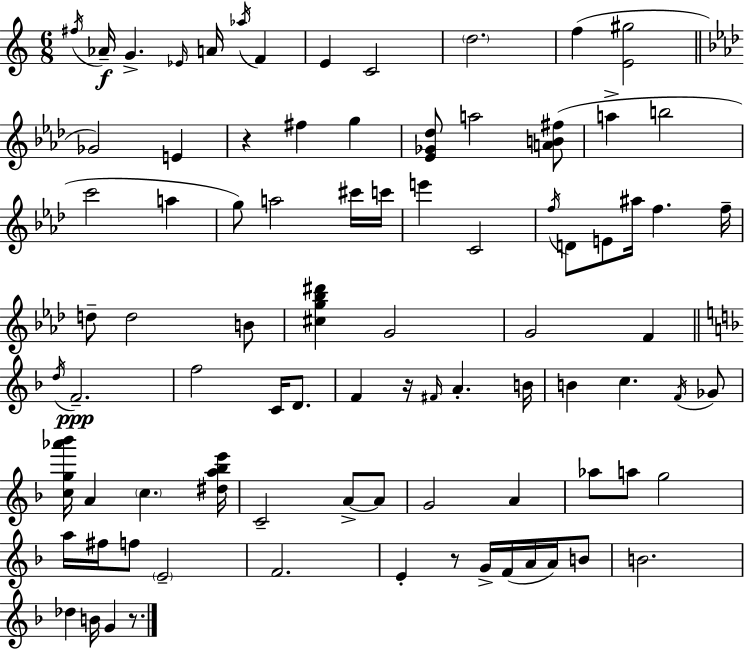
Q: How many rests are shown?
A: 4